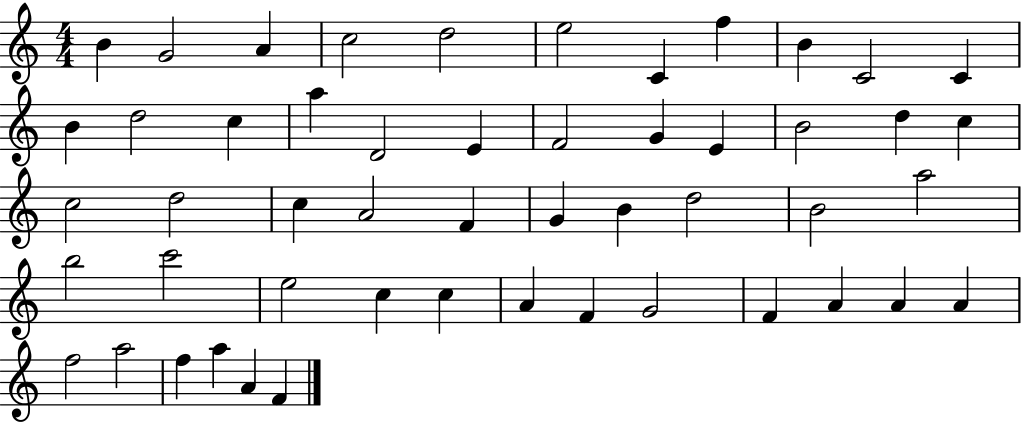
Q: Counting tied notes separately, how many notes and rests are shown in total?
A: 51